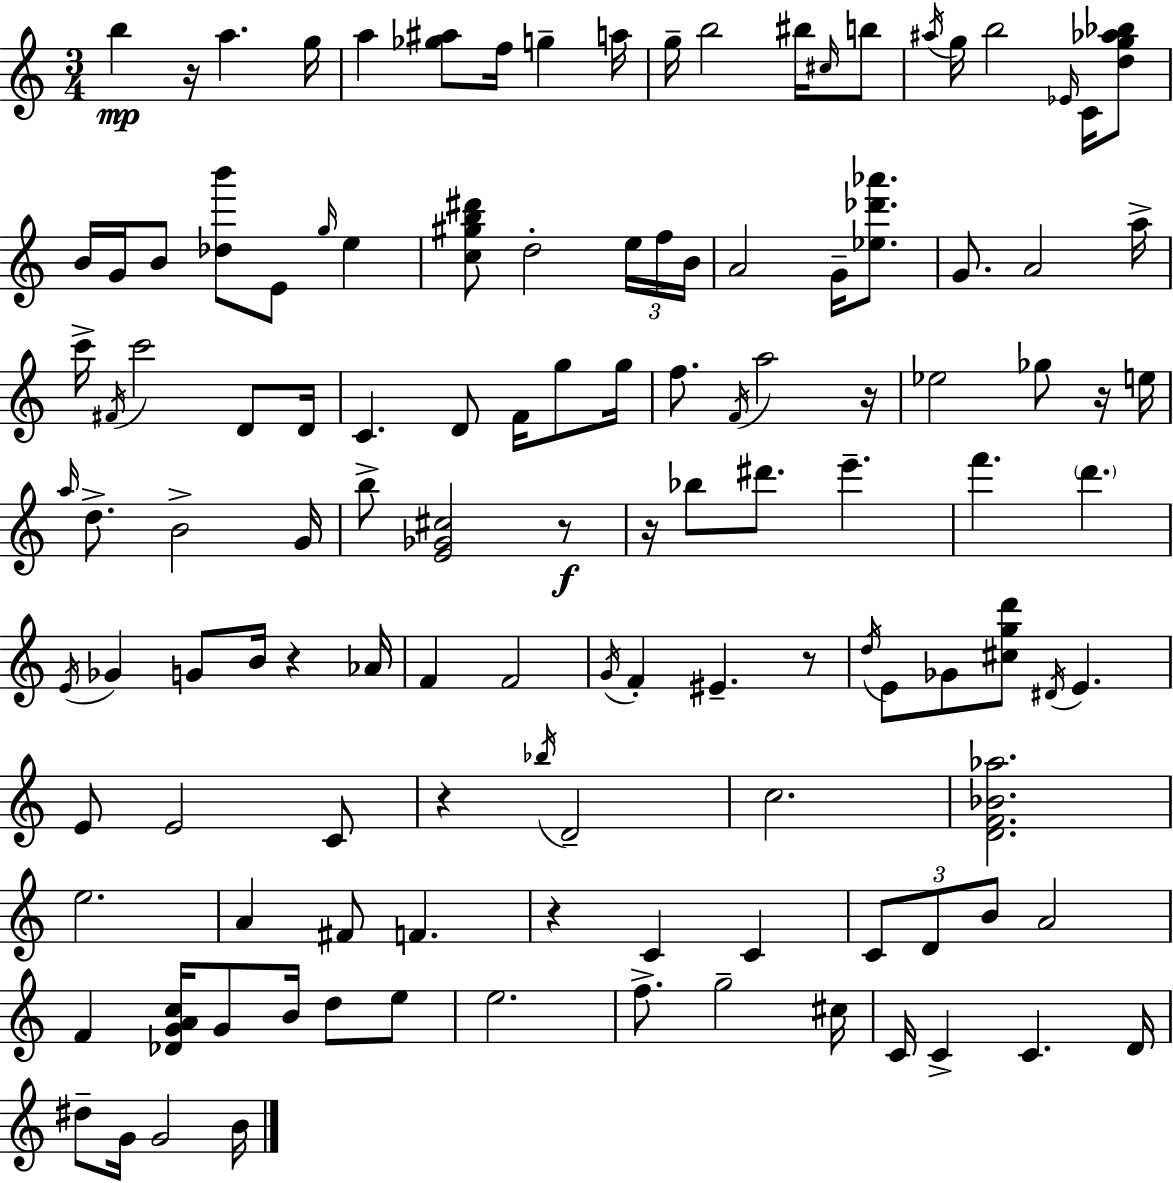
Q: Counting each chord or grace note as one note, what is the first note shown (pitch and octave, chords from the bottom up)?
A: B5